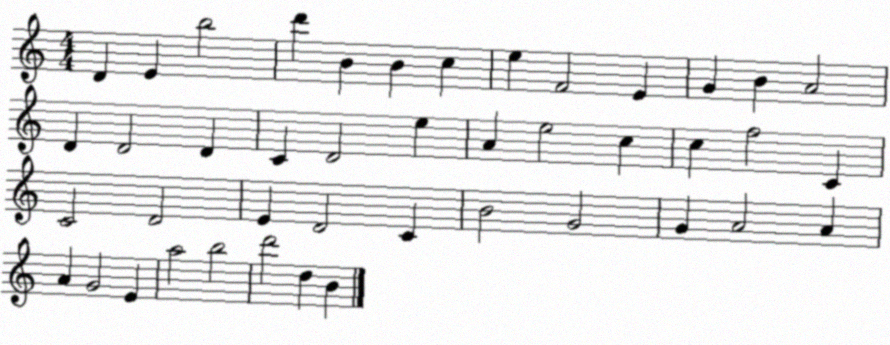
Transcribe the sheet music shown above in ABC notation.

X:1
T:
M:4/4
L:1/8
K:C
D2 E2 b4 | d'2 B2 B2 c2 | e2 F4 E2 | G2 B2 A4 |
D2 D4 D2 | C2 D4 e2 | A2 e4 c2 | c2 f4 C2 |
C4 D4 | E2 D4 C2 | B4 G4 | G2 A4 A2 |
A2 G4 E2 | a4 b4 | d'4 d2 B2 |]